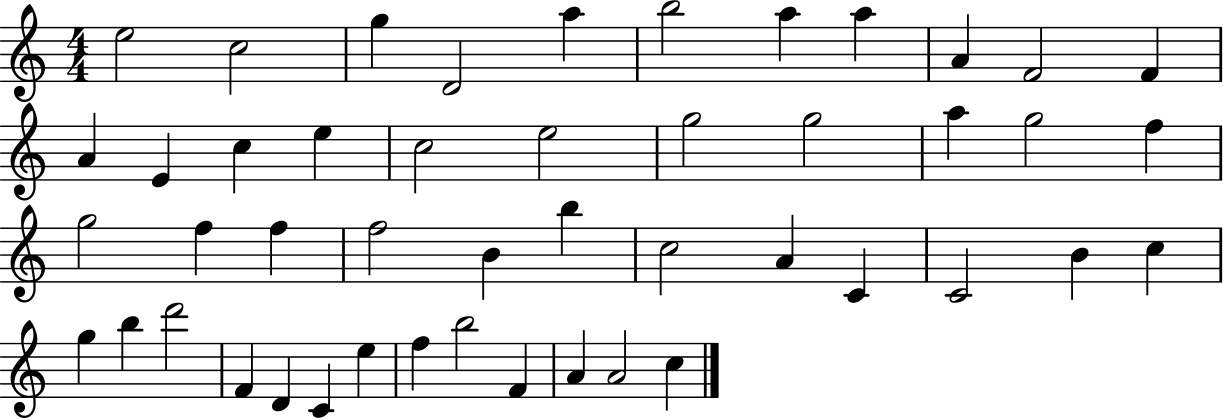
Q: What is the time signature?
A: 4/4